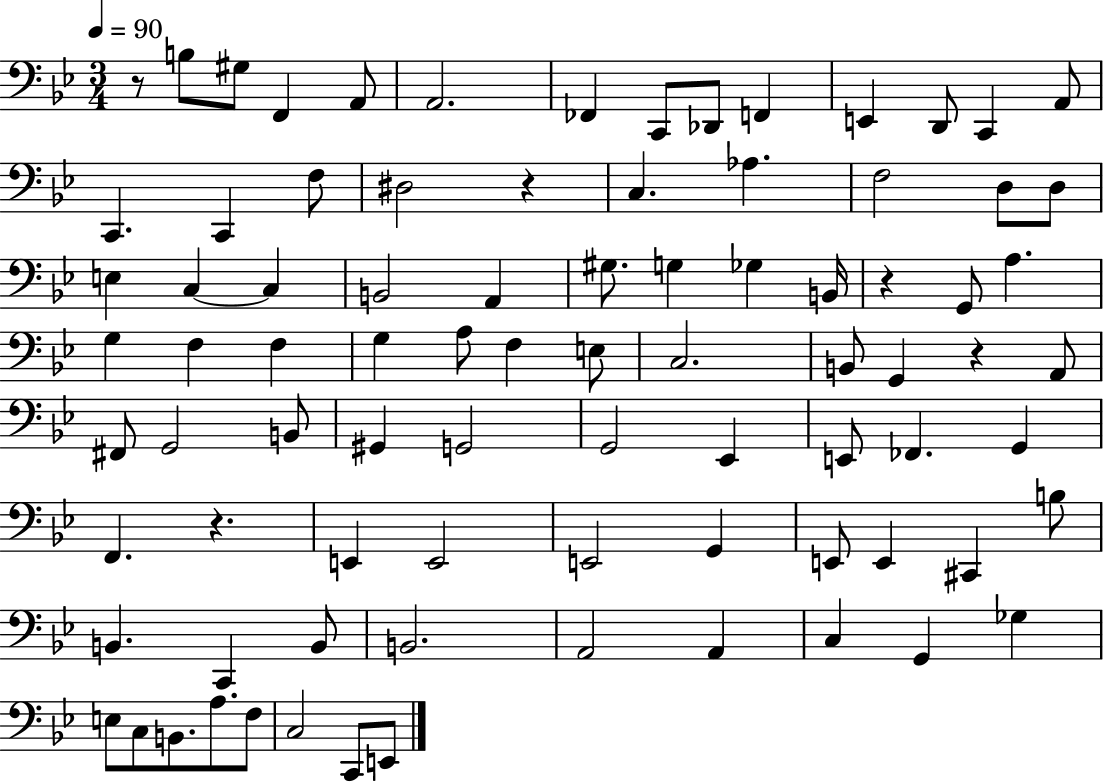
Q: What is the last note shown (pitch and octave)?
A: E2